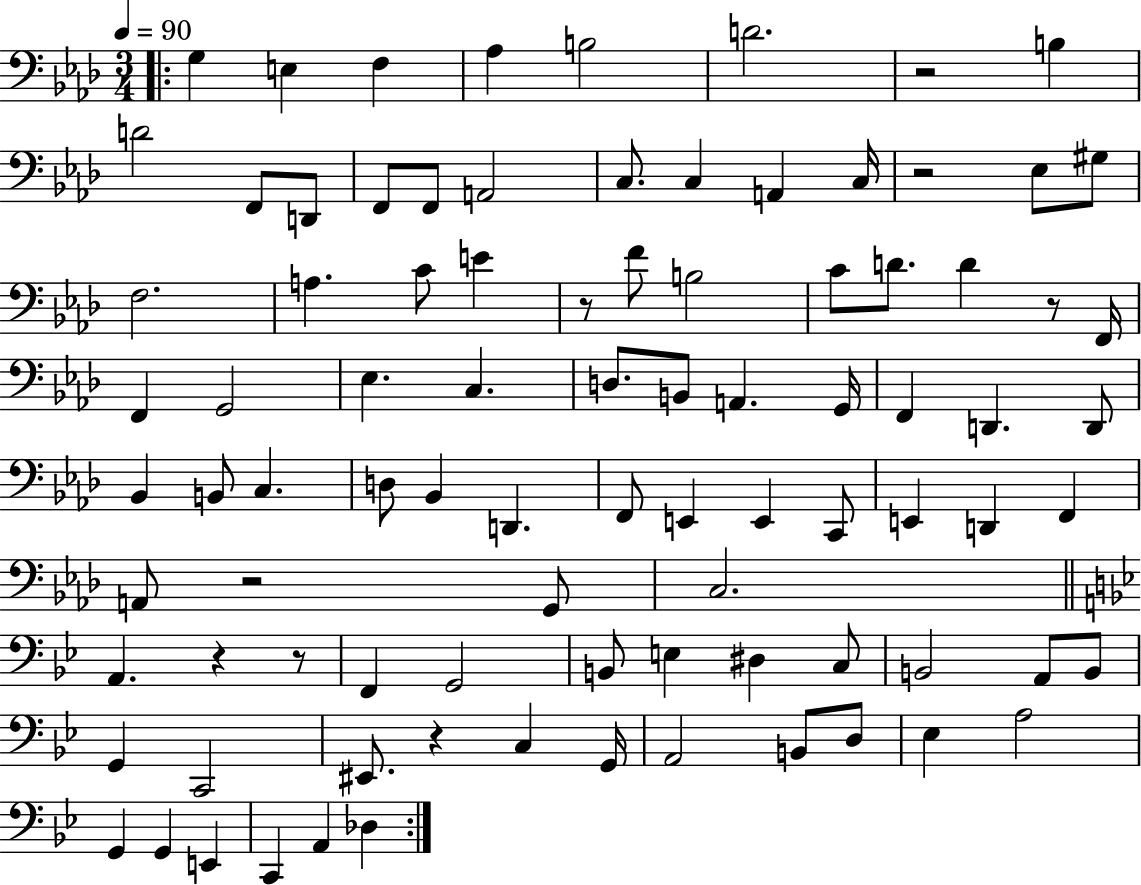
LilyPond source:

{
  \clef bass
  \numericTimeSignature
  \time 3/4
  \key aes \major
  \tempo 4 = 90
  \repeat volta 2 { \bar ".|:" g4 e4 f4 | aes4 b2 | d'2. | r2 b4 | \break d'2 f,8 d,8 | f,8 f,8 a,2 | c8. c4 a,4 c16 | r2 ees8 gis8 | \break f2. | a4. c'8 e'4 | r8 f'8 b2 | c'8 d'8. d'4 r8 f,16 | \break f,4 g,2 | ees4. c4. | d8. b,8 a,4. g,16 | f,4 d,4. d,8 | \break bes,4 b,8 c4. | d8 bes,4 d,4. | f,8 e,4 e,4 c,8 | e,4 d,4 f,4 | \break a,8 r2 g,8 | c2. | \bar "||" \break \key g \minor a,4. r4 r8 | f,4 g,2 | b,8 e4 dis4 c8 | b,2 a,8 b,8 | \break g,4 c,2 | eis,8. r4 c4 g,16 | a,2 b,8 d8 | ees4 a2 | \break g,4 g,4 e,4 | c,4 a,4 des4 | }
}